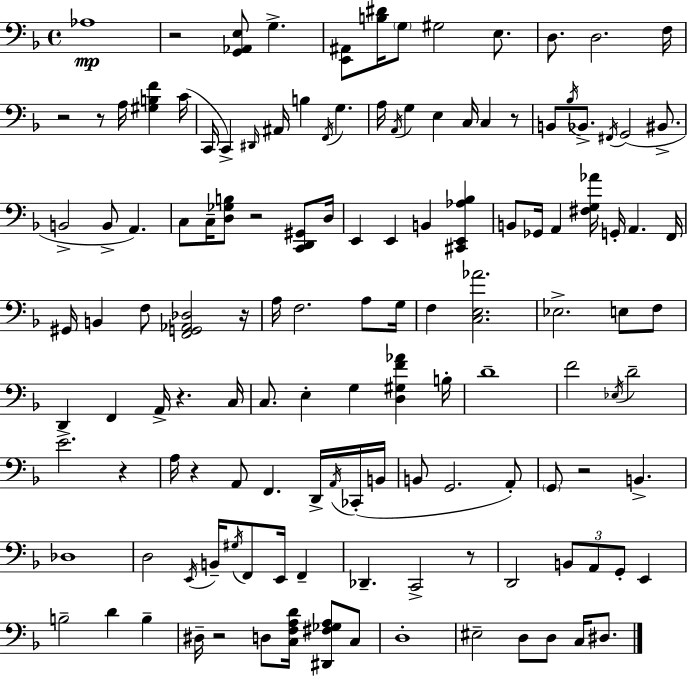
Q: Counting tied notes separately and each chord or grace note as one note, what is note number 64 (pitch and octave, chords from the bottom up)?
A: E3